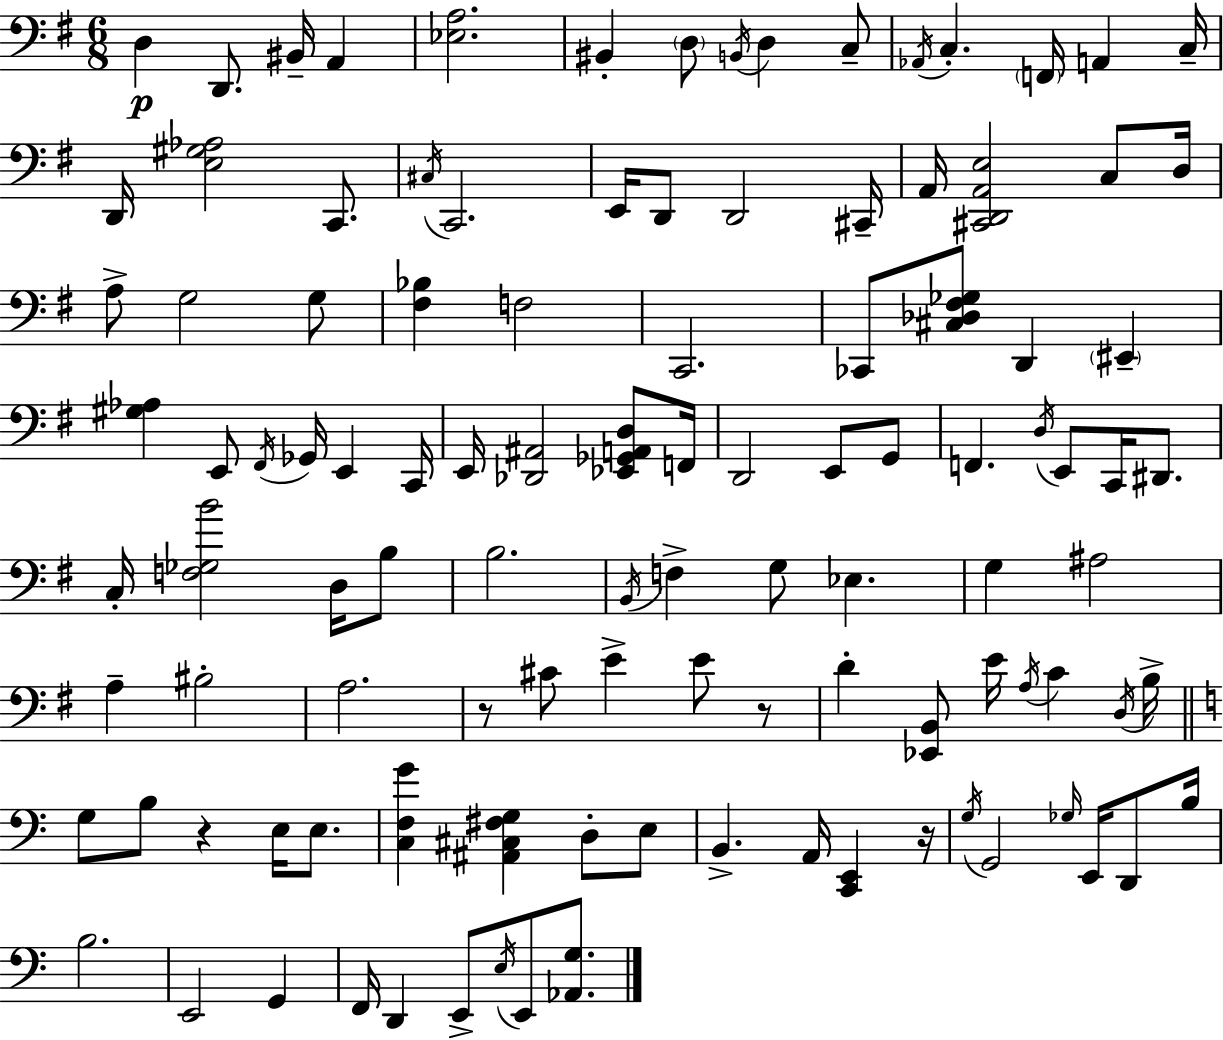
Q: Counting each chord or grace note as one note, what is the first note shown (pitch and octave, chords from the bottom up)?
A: D3